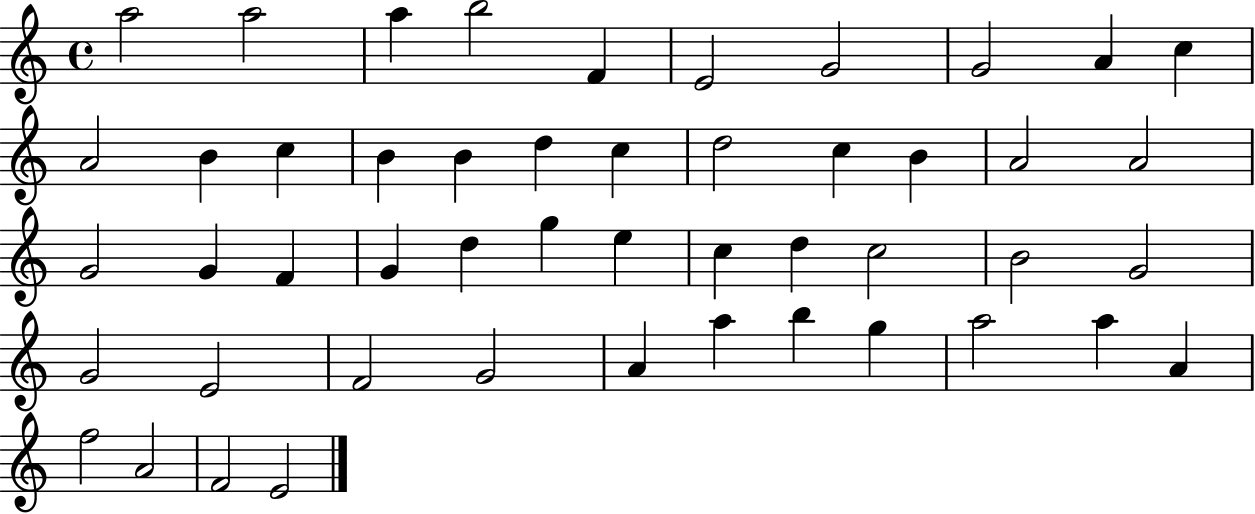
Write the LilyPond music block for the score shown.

{
  \clef treble
  \time 4/4
  \defaultTimeSignature
  \key c \major
  a''2 a''2 | a''4 b''2 f'4 | e'2 g'2 | g'2 a'4 c''4 | \break a'2 b'4 c''4 | b'4 b'4 d''4 c''4 | d''2 c''4 b'4 | a'2 a'2 | \break g'2 g'4 f'4 | g'4 d''4 g''4 e''4 | c''4 d''4 c''2 | b'2 g'2 | \break g'2 e'2 | f'2 g'2 | a'4 a''4 b''4 g''4 | a''2 a''4 a'4 | \break f''2 a'2 | f'2 e'2 | \bar "|."
}